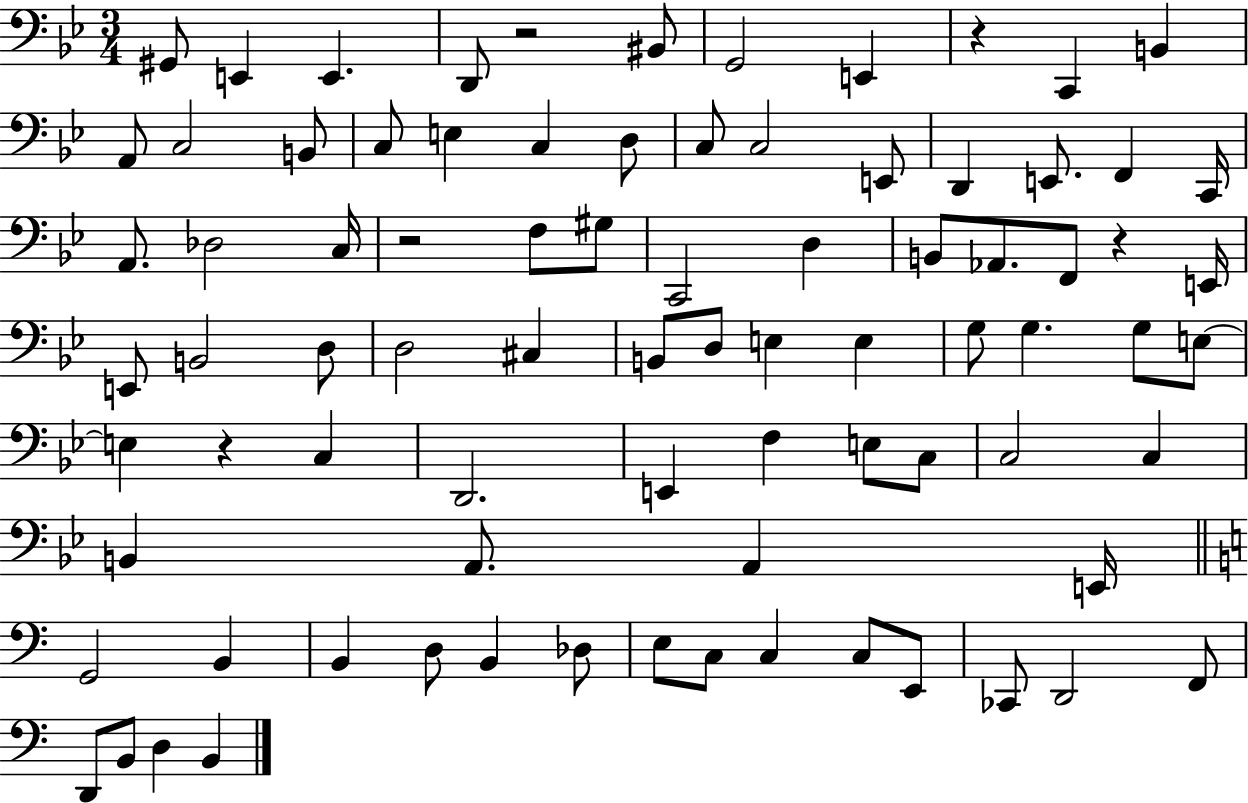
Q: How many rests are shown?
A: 5